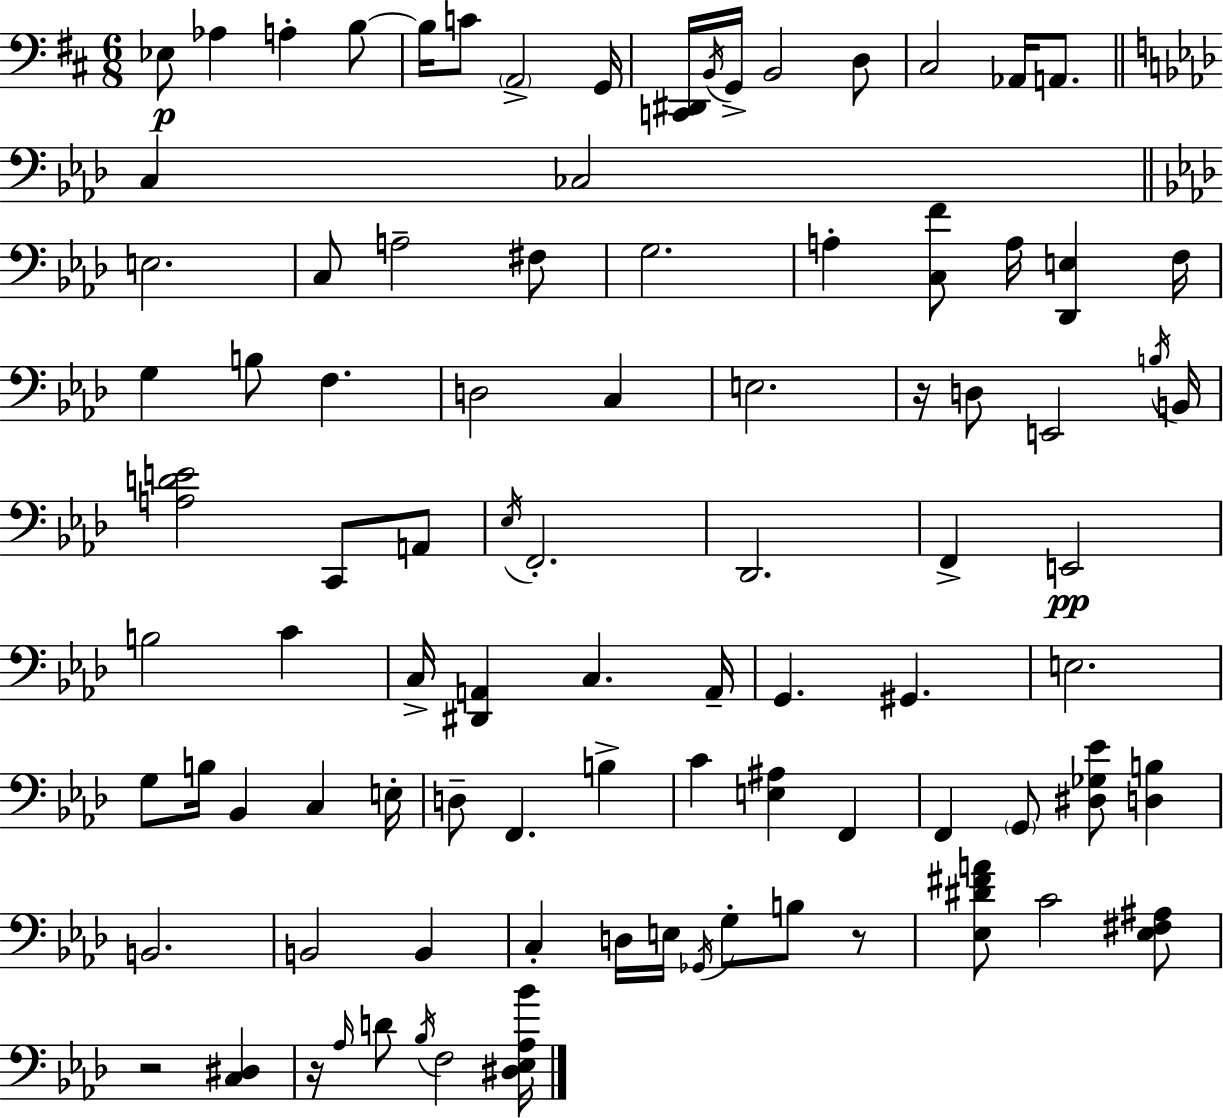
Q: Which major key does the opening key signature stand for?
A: D major